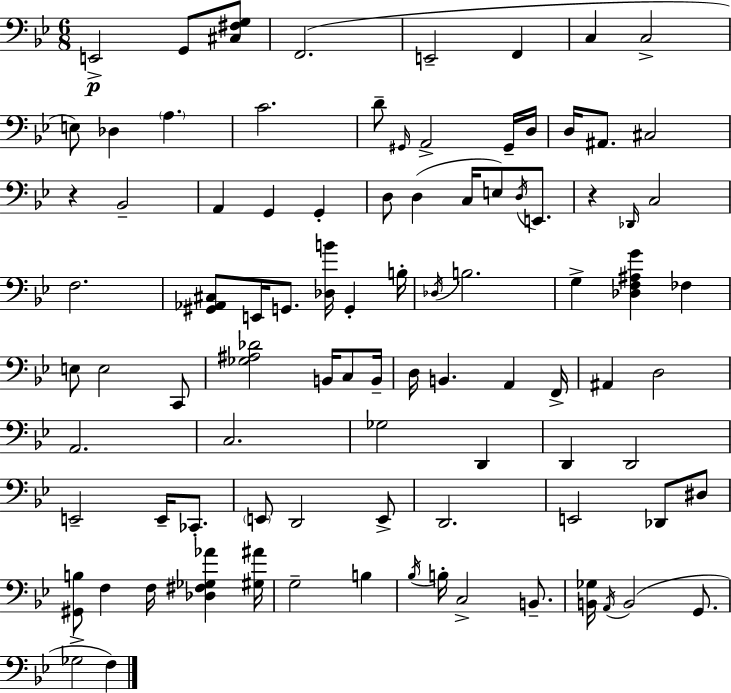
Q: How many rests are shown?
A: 2